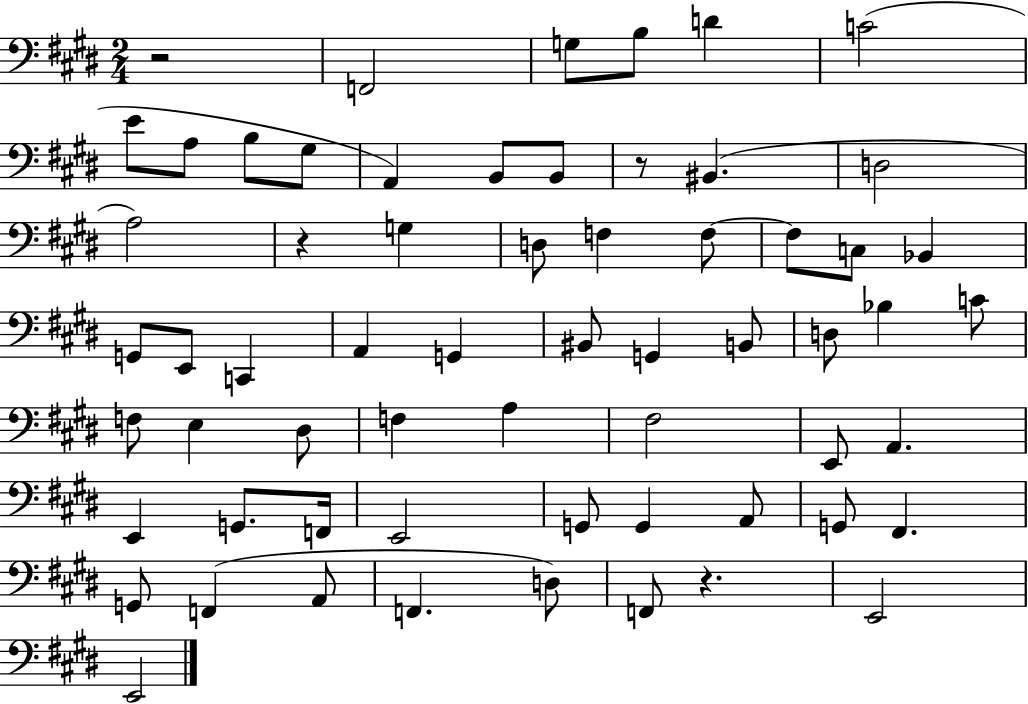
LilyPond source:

{
  \clef bass
  \numericTimeSignature
  \time 2/4
  \key e \major
  r2 | f,2 | g8 b8 d'4 | c'2( | \break e'8 a8 b8 gis8 | a,4) b,8 b,8 | r8 bis,4.( | d2 | \break a2) | r4 g4 | d8 f4 f8~ | f8 c8 bes,4 | \break g,8 e,8 c,4 | a,4 g,4 | bis,8 g,4 b,8 | d8 bes4 c'8 | \break f8 e4 dis8 | f4 a4 | fis2 | e,8 a,4. | \break e,4 g,8. f,16 | e,2 | g,8 g,4 a,8 | g,8 fis,4. | \break g,8 f,4( a,8 | f,4. d8) | f,8 r4. | e,2 | \break e,2 | \bar "|."
}